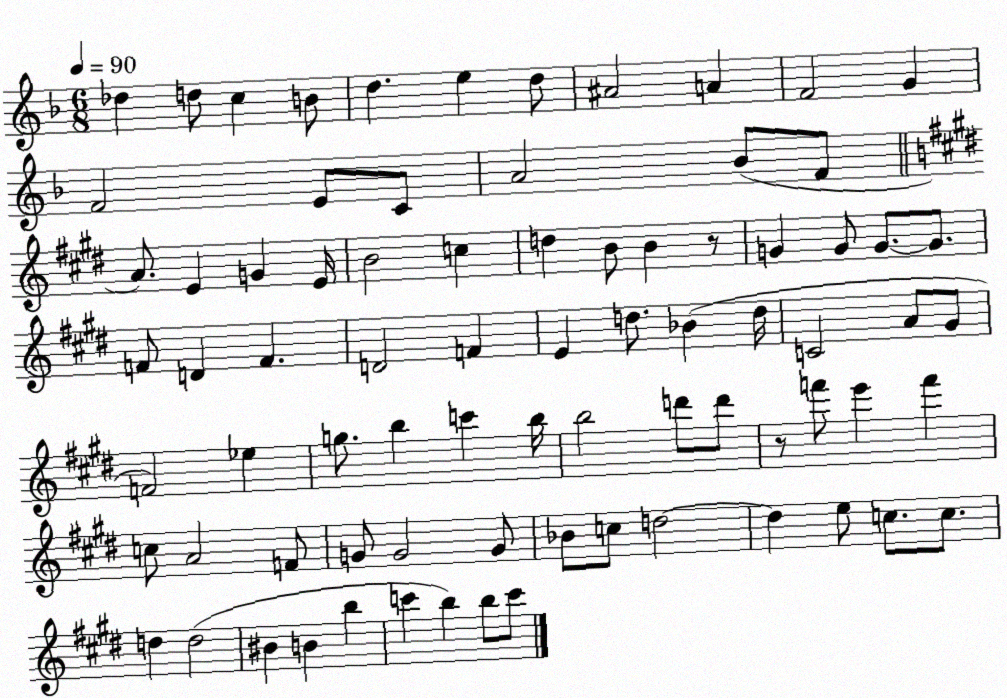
X:1
T:
M:6/8
L:1/8
Q:1/4=90
K:F
_d2 =d c2 =B | d3 e2 d | ^A4 =A2 | F4 G2 |
F4 E C | A4 (B F ||
K:E
A3/2) E2 =G2 E/2 | B4 =c2 | =d2 B B2 z | =G2 =G =G3/2- =G3/2 |
=F =D2 =F3 | =D4 =F2 | E2 =d3/2 (_B2 =d/2 | =C4 A G |
=F4) _e2 | =g3/2 b2 =c'2 b/2 | b4 =d' =d' | z =f' e'2 =f'2 |
=c A4 =F | =G =G4 =G | _B =c =d4- | =d2 e =c3/2 =c3/2 |
=d2 (=d4 | ^B2 =B2 =b2 | =c'2 b2) b =c' |]